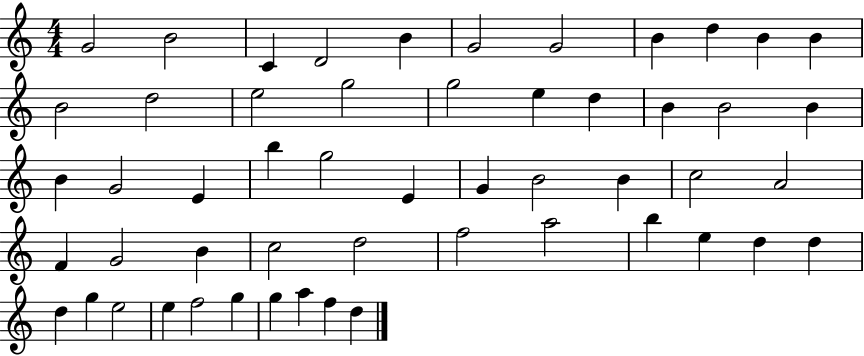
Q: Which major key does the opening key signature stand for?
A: C major